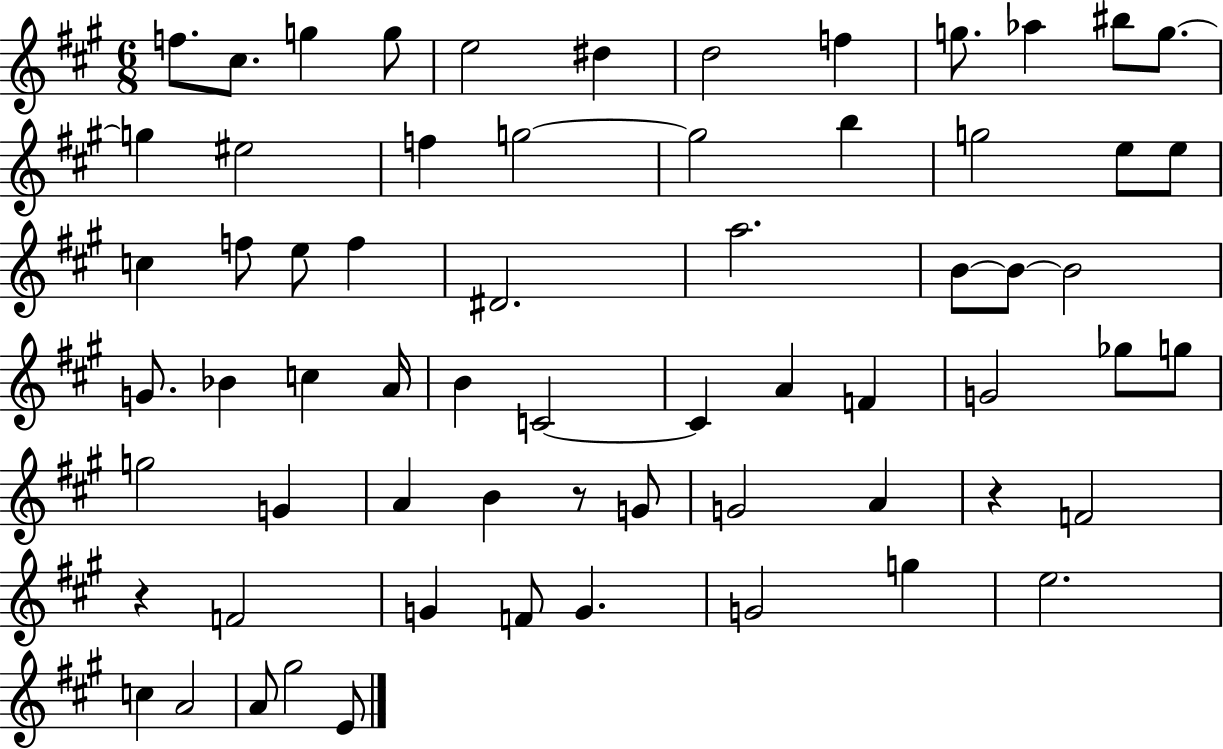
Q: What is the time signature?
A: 6/8